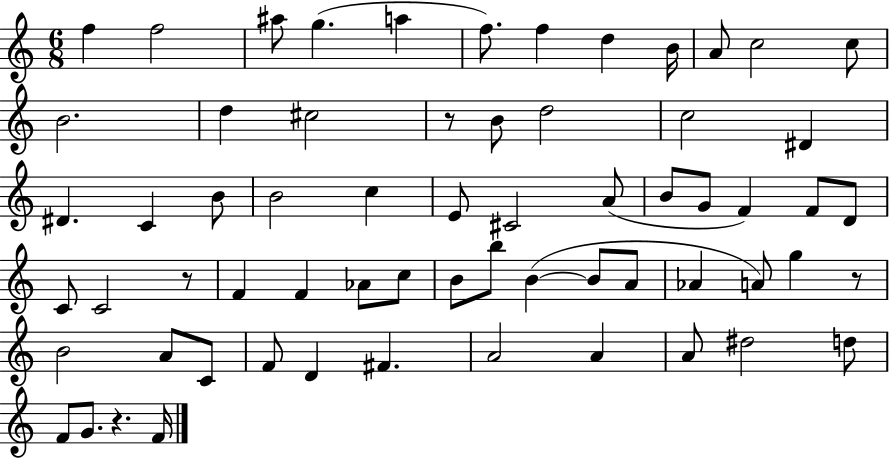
{
  \clef treble
  \numericTimeSignature
  \time 6/8
  \key c \major
  f''4 f''2 | ais''8 g''4.( a''4 | f''8.) f''4 d''4 b'16 | a'8 c''2 c''8 | \break b'2. | d''4 cis''2 | r8 b'8 d''2 | c''2 dis'4 | \break dis'4. c'4 b'8 | b'2 c''4 | e'8 cis'2 a'8( | b'8 g'8 f'4) f'8 d'8 | \break c'8 c'2 r8 | f'4 f'4 aes'8 c''8 | b'8 b''8 b'4~( b'8 a'8 | aes'4 a'8) g''4 r8 | \break b'2 a'8 c'8 | f'8 d'4 fis'4. | a'2 a'4 | a'8 dis''2 d''8 | \break f'8 g'8. r4. f'16 | \bar "|."
}